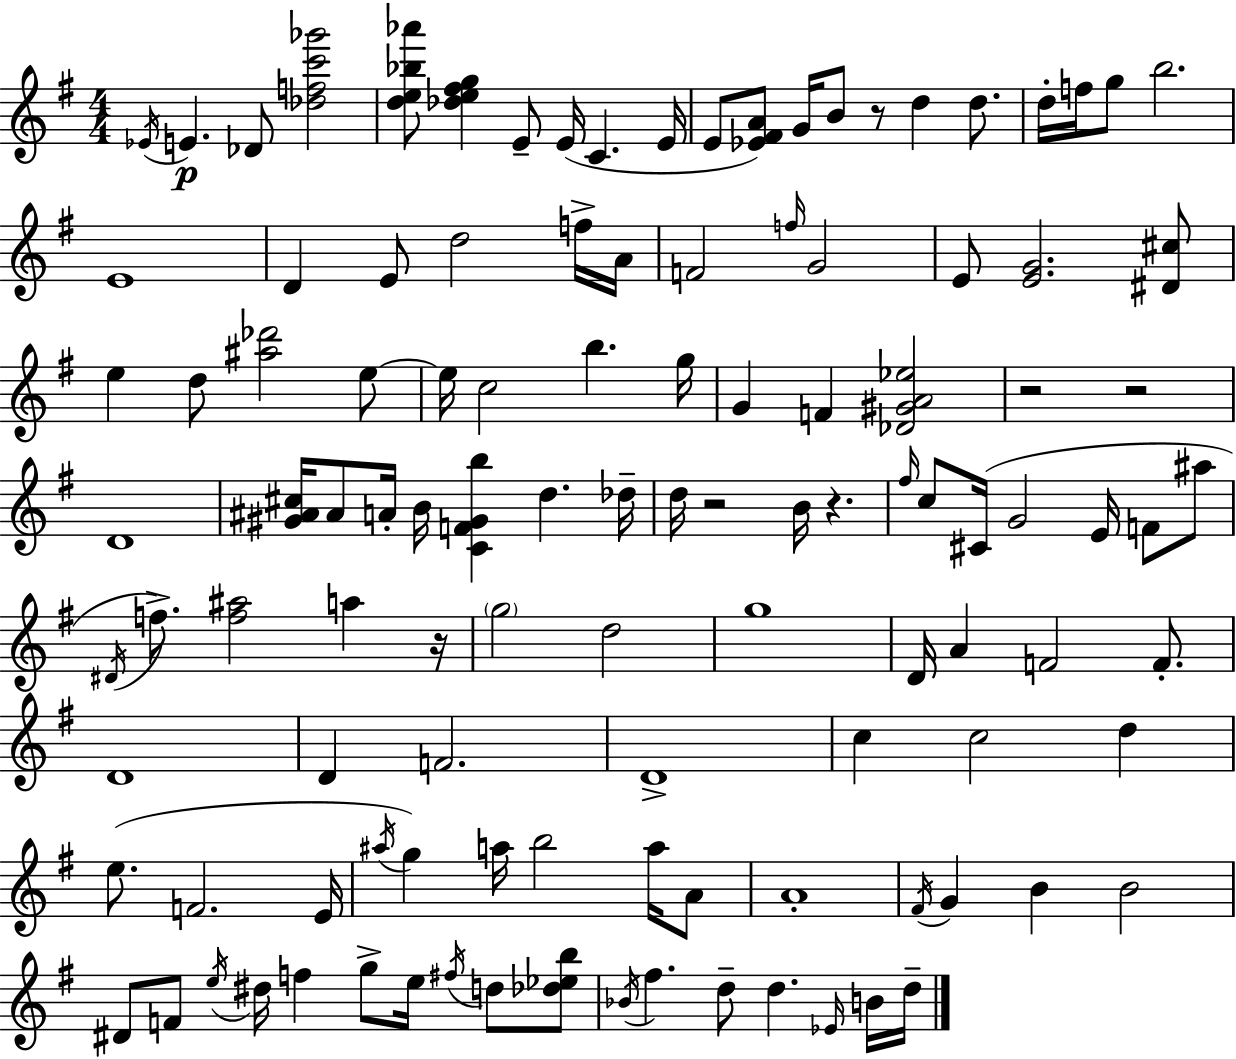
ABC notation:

X:1
T:
M:4/4
L:1/8
K:G
{/_E/2} !p!=E3 _D [_d=fc'_g']4 | [de_b_a'] [_defg]2 !tenuto!E (E/2 C3 E/2 | E [_EFA]) G/2 B z d2 d3/2 | .d/2 =f/2 g b6 |
E8 | D2 E d4 !accent!=f/2 A/2 | =F4 {=f/2} G4 | E [EG]6 [^D^c] |
e2 d [^a_d']4 e- | e/2 c4 b3 g/2 | G2 =F2 [_D^GA_e]4 | z4 z4 |
D8 | [^G^A^c]/2 ^A .=A/2 B/2 [=C=F^Gb]2 d3 !tenuto!_d/2 | d/2 z4 B/2 z3 | {f/2} c (^C/2 G4 E/2 =F ^a |
{/^D/2} !accent!=f3/2) [=f^a]4 =a2 z/2 | g4 d4 | g8 | D/2 A2 =F4 .=F3/2 |
D8 | D2 =F6 | !accent!D8 | c2 c4 d2 |
(e3/2 =F6 E/2 | {/^a/2} g2) =a/2 b4 =a/2 =A | .A8 | {/F/2} G2 B2 B4 |
^D =F {/e/2} ^d/2 =f2 !accent!g e/2 {/^f/2} =d [_d_eb] | {/_B/2} f3 !tenuto!d d3 {_E/2} =B/2 !tenuto!d/2 |]